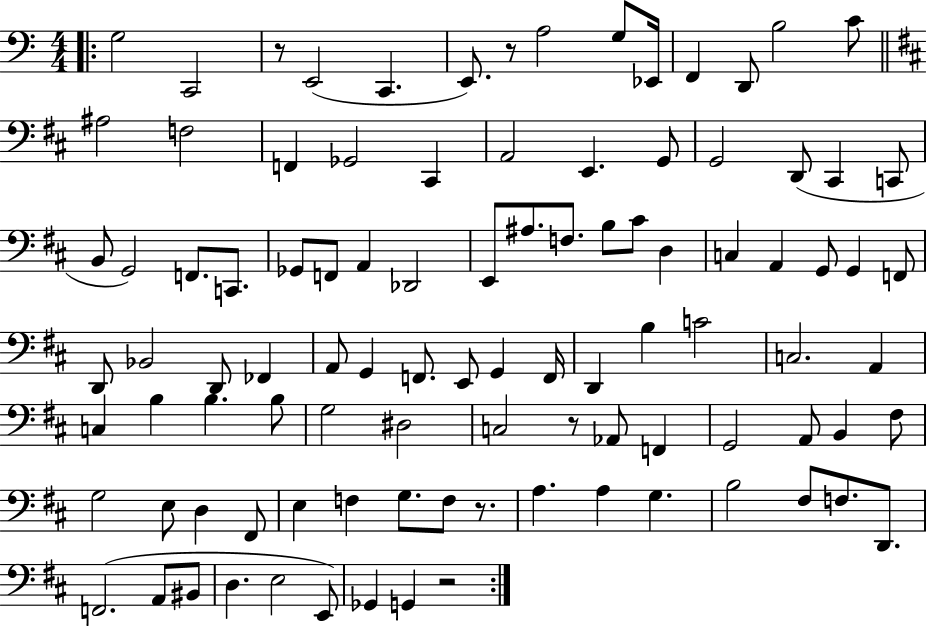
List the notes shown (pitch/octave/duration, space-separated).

G3/h C2/h R/e E2/h C2/q. E2/e. R/e A3/h G3/e Eb2/s F2/q D2/e B3/h C4/e A#3/h F3/h F2/q Gb2/h C#2/q A2/h E2/q. G2/e G2/h D2/e C#2/q C2/e B2/e G2/h F2/e. C2/e. Gb2/e F2/e A2/q Db2/h E2/e A#3/e. F3/e. B3/e C#4/e D3/q C3/q A2/q G2/e G2/q F2/e D2/e Bb2/h D2/e Fb2/q A2/e G2/q F2/e. E2/e G2/q F2/s D2/q B3/q C4/h C3/h. A2/q C3/q B3/q B3/q. B3/e G3/h D#3/h C3/h R/e Ab2/e F2/q G2/h A2/e B2/q F#3/e G3/h E3/e D3/q F#2/e E3/q F3/q G3/e. F3/e R/e. A3/q. A3/q G3/q. B3/h F#3/e F3/e. D2/e. F2/h. A2/e B#2/e D3/q. E3/h E2/e Gb2/q G2/q R/h